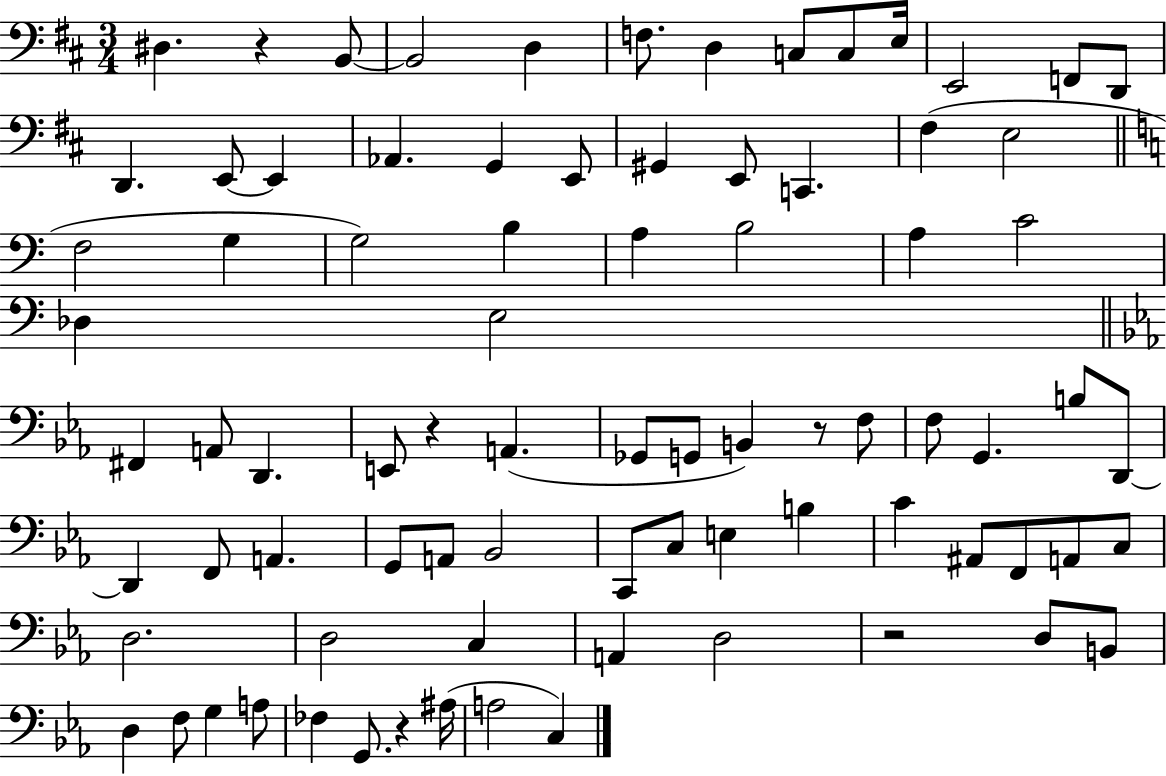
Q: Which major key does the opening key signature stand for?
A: D major